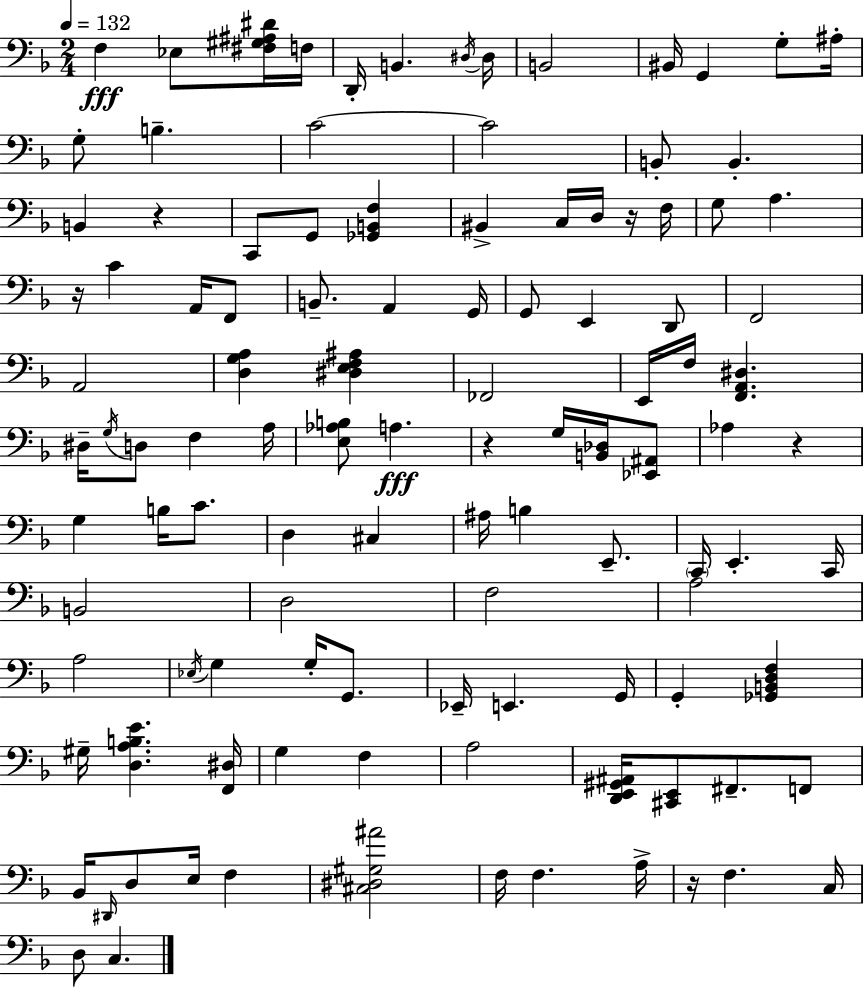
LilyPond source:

{
  \clef bass
  \numericTimeSignature
  \time 2/4
  \key f \major
  \tempo 4 = 132
  f4\fff ees8 <fis gis ais dis'>16 f16 | d,16-. b,4. \acciaccatura { dis16 } dis16 | b,2 | bis,16 g,4 g8-. ais16-. | \break g8-. b4.-- | c'2~ | c'2 | b,8-. b,4.-. | \break b,4 r4 | c,8 g,8 <ges, b, f>4 | bis,4-> c16 d16 r16 f16 | g8 a4. | \break r16 c'4 a,16 f,8 | b,8.-- a,4 g,16 | g,8 e,4 d,8 | f,2 | \break a,2 | <d g a>4 <dis e f ais>4 | fes,2 | e,16 f16 <f, a, dis>4. | \break dis16-- \acciaccatura { g16 } d8 f4 a16 | <e aes b>8 a4.\fff | r4 g16 <b, des>16 <ees, ais,>8 | aes4 r4 | \break g4 b16 c'8. | d4 cis4 | ais16 b4 e,8.-- | \parenthesize c,16 e,4.-. c,16 | \break b,2 | d2 | f2 | a2 | \break a2 | \acciaccatura { ees16 } g4 g16-. g,8. | ees,16-- e,4. g,16 | g,4-. <ges, b, d f>4 | \break gis16-- <d a b e'>4. <f, dis>16 | g4 f4 | a2 | <d, e, gis, ais,>16 <cis, e,>8 fis,8.-- f,8 | \break bes,16 \grace { dis,16 } d8 e16 f4 | <cis dis gis ais'>2 | f16 f4. a16-> | r16 f4. c16 | \break d8 c4. | \bar "|."
}